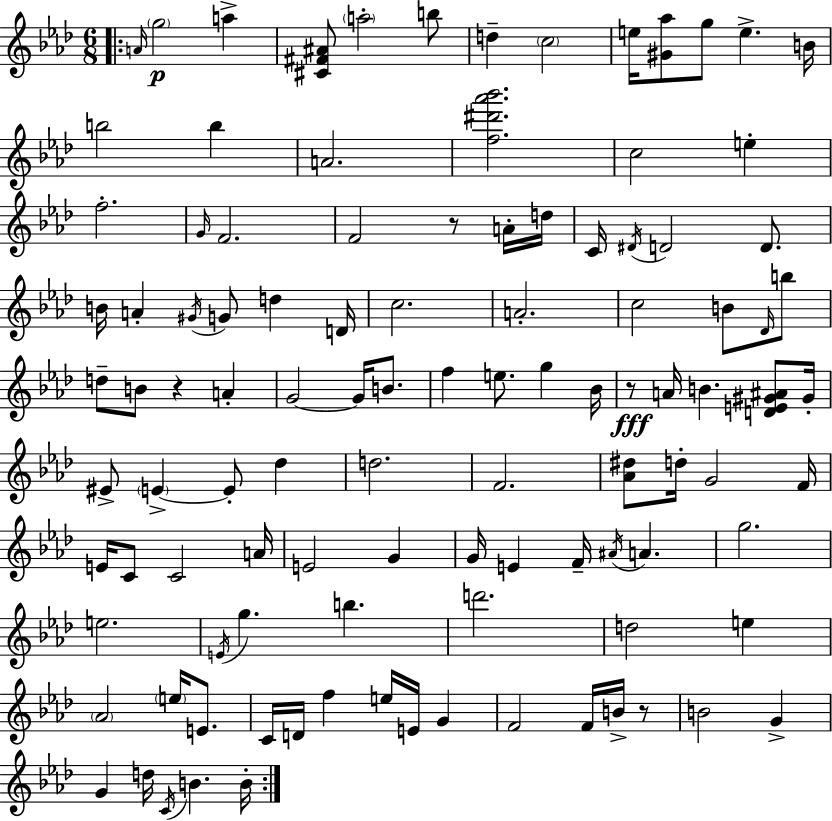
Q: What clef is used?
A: treble